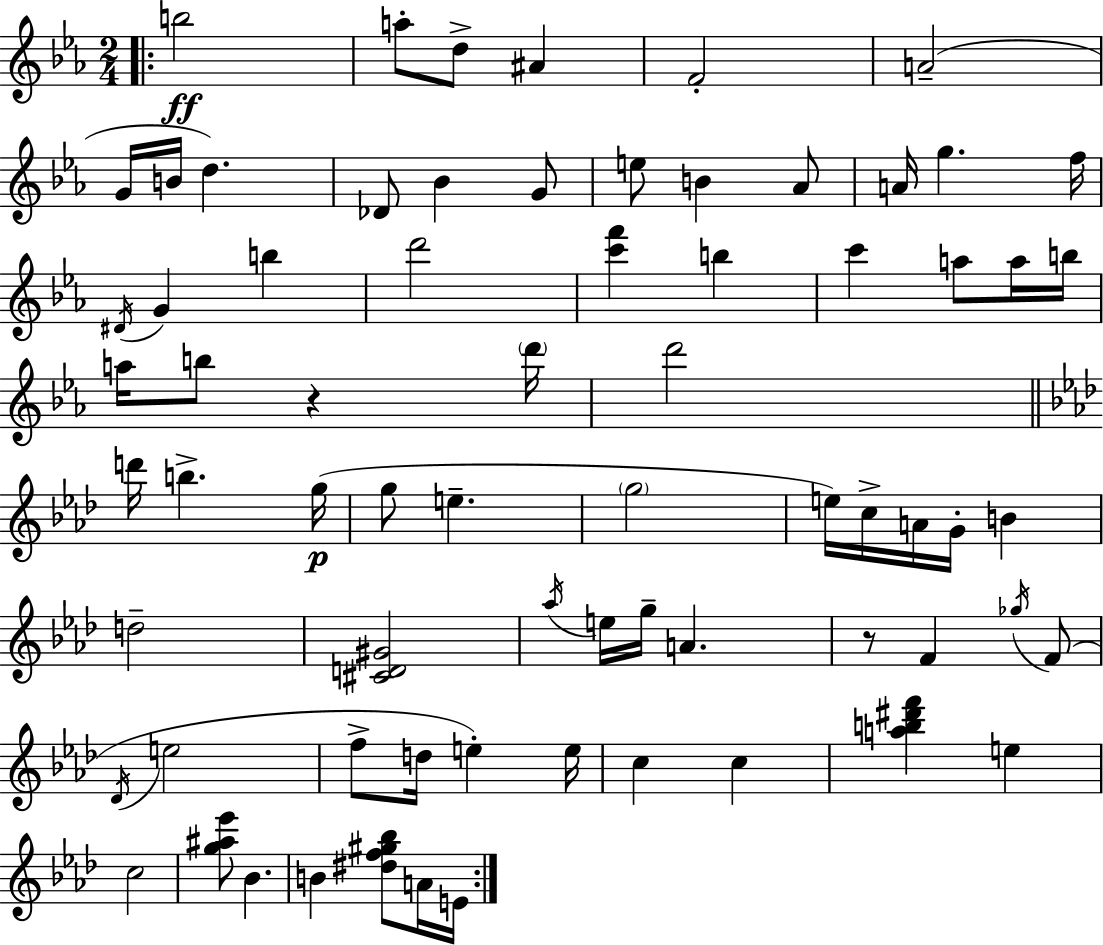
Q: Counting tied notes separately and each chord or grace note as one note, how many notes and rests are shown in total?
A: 71